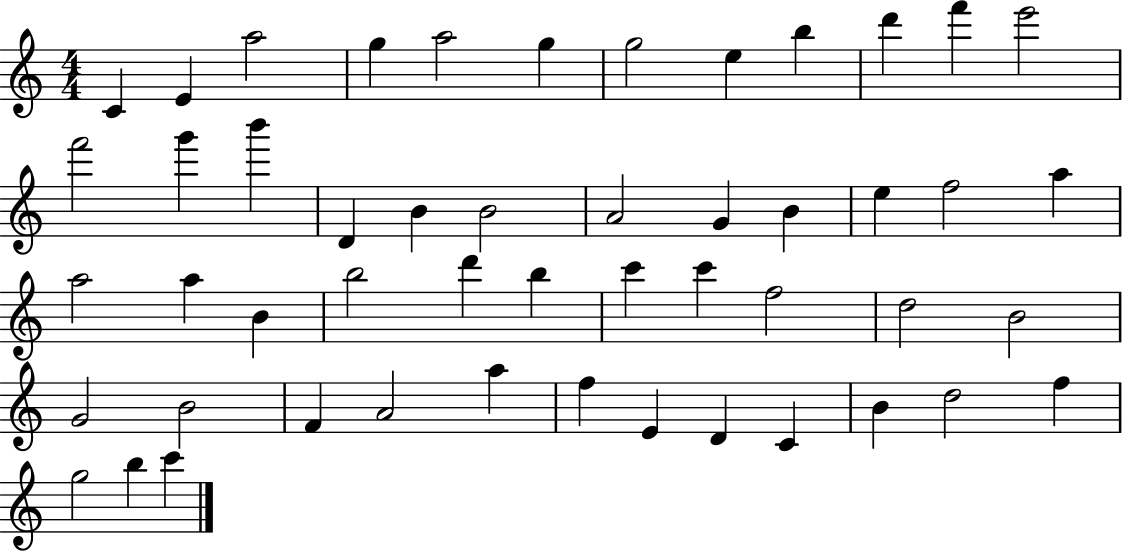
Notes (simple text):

C4/q E4/q A5/h G5/q A5/h G5/q G5/h E5/q B5/q D6/q F6/q E6/h F6/h G6/q B6/q D4/q B4/q B4/h A4/h G4/q B4/q E5/q F5/h A5/q A5/h A5/q B4/q B5/h D6/q B5/q C6/q C6/q F5/h D5/h B4/h G4/h B4/h F4/q A4/h A5/q F5/q E4/q D4/q C4/q B4/q D5/h F5/q G5/h B5/q C6/q